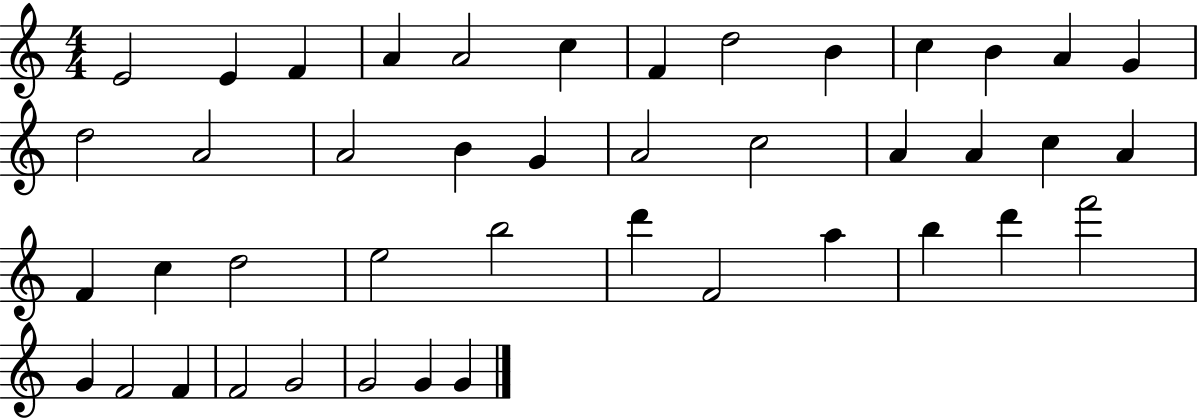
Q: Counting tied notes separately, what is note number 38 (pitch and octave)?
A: F4